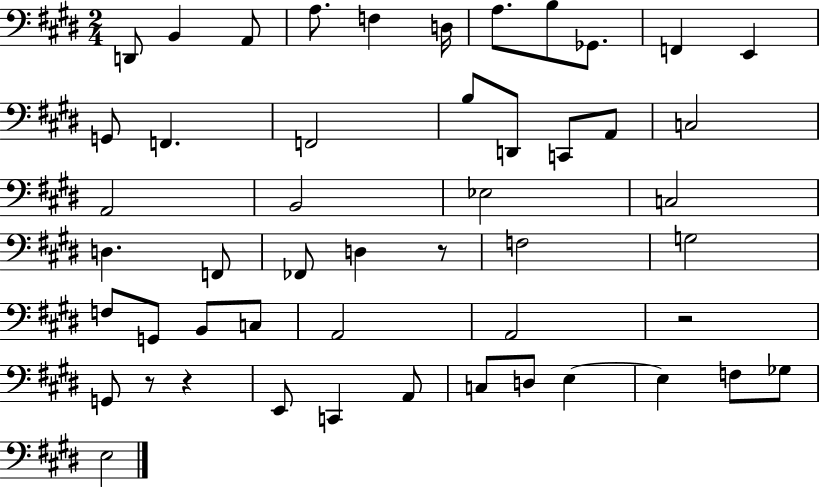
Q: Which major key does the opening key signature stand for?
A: E major